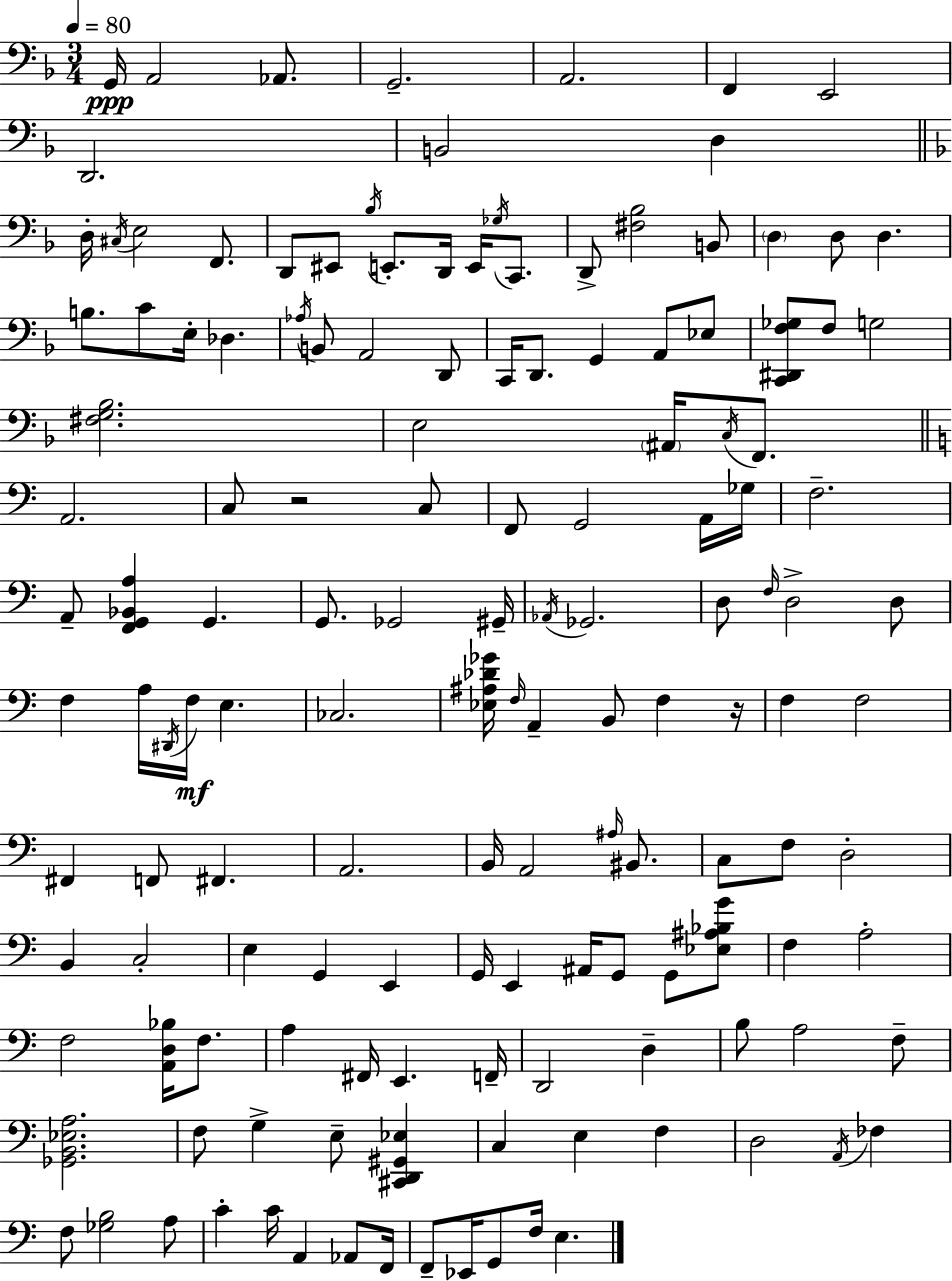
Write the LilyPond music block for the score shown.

{
  \clef bass
  \numericTimeSignature
  \time 3/4
  \key d \minor
  \tempo 4 = 80
  g,16\ppp a,2 aes,8. | g,2.-- | a,2. | f,4 e,2 | \break d,2. | b,2 d4 | \bar "||" \break \key d \minor d16-. \acciaccatura { cis16 } e2 f,8. | d,8 eis,8 \acciaccatura { bes16 } e,8.-. d,16 e,16 \acciaccatura { ges16 } c,8. | d,8-> <fis bes>2 b,8 | \parenthesize d4 d8 d4. | \break b8. c'8 e16-. des4. | \acciaccatura { aes16 } b,8 a,2 d,8 | c,16 d,8. g,4 a,8 ees8 | <c, dis, f ges>8 f8 g2 | \break <fis g bes>2. | e2 \parenthesize ais,16 \acciaccatura { c16 } f,8. | \bar "||" \break \key c \major a,2. | c8 r2 c8 | f,8 g,2 a,16 ges16 | f2.-- | \break a,8-- <f, g, bes, a>4 g,4. | g,8. ges,2 gis,16-- | \acciaccatura { aes,16 } ges,2. | d8 \grace { f16 } d2-> d8 | \break f4 a16 \acciaccatura { dis,16 }\mf f16 e4. | ces2. | <ees ais des' ges'>16 \grace { f16 } a,4-- b,8 f4 r16 | f4 f2 | \break fis,4 f,8 fis,4. | a,2. | b,16 a,2 \grace { ais16 } bis,8. | c8 f8 d2-. | \break b,4 c2-. | e4 g,4 e,4 | g,16 e,4 ais,16 g,8 g,8 <ees ais bes g'>8 | f4 a2-. | \break f2 <a, d bes>16 f8. | a4 fis,16 e,4. f,16-- | d,2 d4-- | b8 a2 f8-- | \break <ges, b, ees a>2. | f8 g4-> e8-- <cis, d, gis, ees>4 | c4 e4 f4 | d2 \acciaccatura { a,16 } fes4 | \break f8 <ges b>2 a8 | c'4-. c'16 a,4 aes,8 f,16 | f,8-- ees,16 g,8 f16 e4. | \bar "|."
}